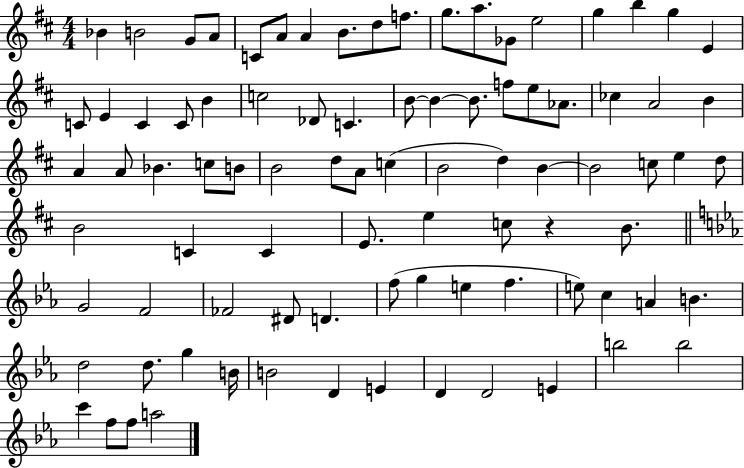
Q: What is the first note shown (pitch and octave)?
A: Bb4